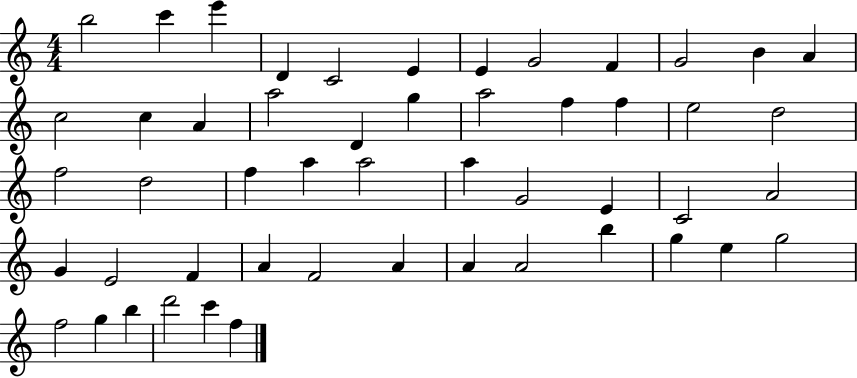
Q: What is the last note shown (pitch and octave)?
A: F5